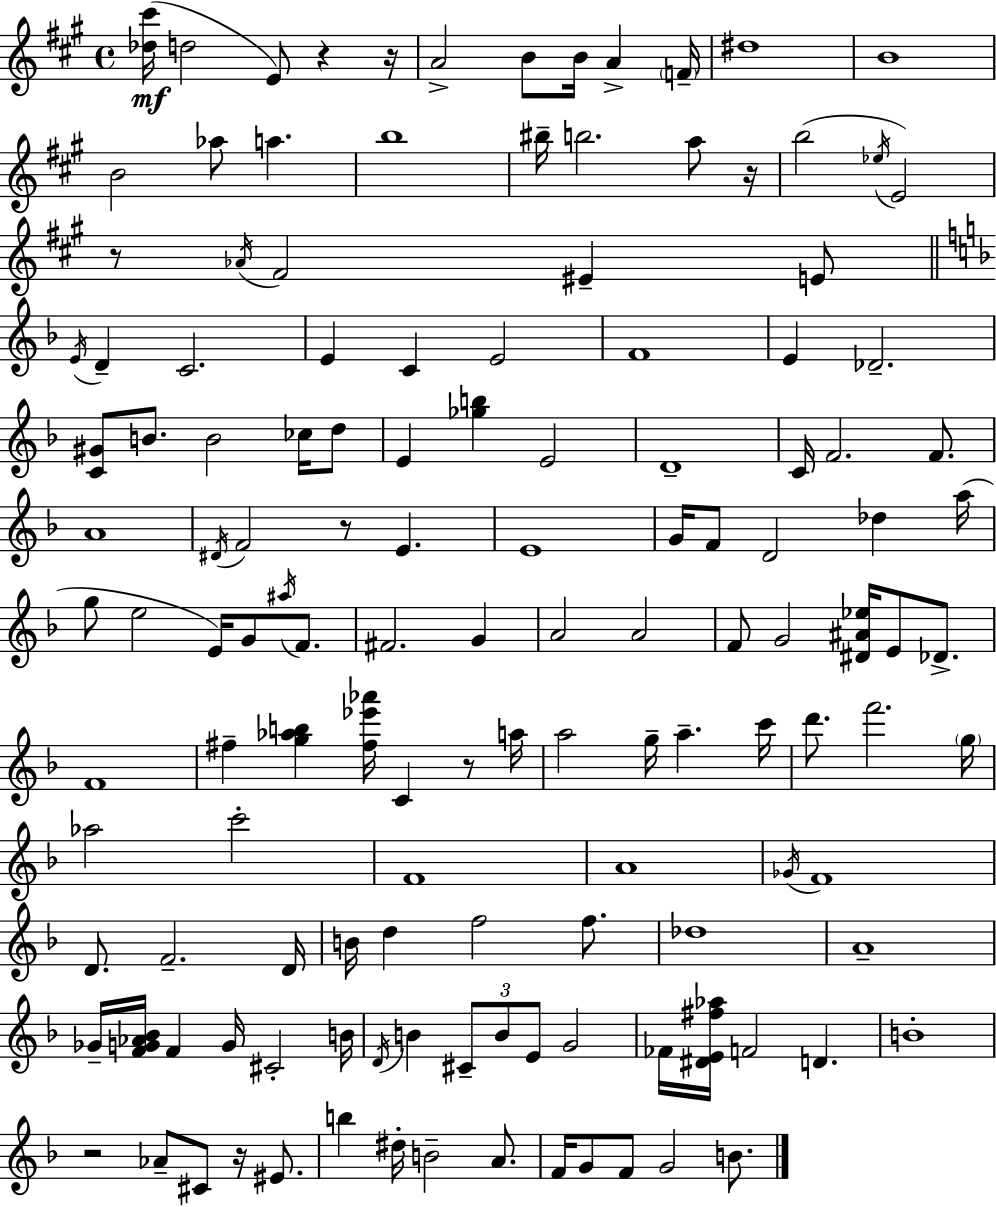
X:1
T:
M:C
L:1/8
K:A
(!mf![_dc']/2 =d4 E) z2 z/2 | !accent!A4 B B/2 !accent!A2 !tenuto!=F/2 | ^d8 | B8 |
B4 _a =a3 | b8 | !tenuto!^b/2 =b6 a z/2 | (b4 {/_e/2} =E4) |
z {/_A/2} F4 !tenuto!^E2 =E ||
K:F
{/E/2} !tenuto!D2 C6 | E2 C2 E4 | F8 | E2 !tenuto!_D6 |
[C^G] =B3/2 =B4 _c/2 d | E2 [_g=b]2 E4 | !tenuto!D8 | C/2 F6 F3/2 |
A8 | {/^D/2} F4 z E3 | E8 | G/2 F D4 _d2 (a/2 |
g e4 E/2) G {/^a/2} F3/2 | ^F6 G2 | A4 A4 | F G4 [^D^A_e]/2 =E !accent!_D3/2 |
F8 | !tenuto!^f2 [g_a=b]2 [^f_e'_a']/2 C2 z =a/2 | a4 !tenuto!g/2 !tenuto!a3 c'/2 | d'3/2 f'6 g/2 |
_a4 .c'4 | F8 | A8 | {/_G/2} F8 |
D3/2 !tenuto!F6 D/2 | =B/2 d2 f4 f3/2 | _d8 | !tenuto!A8 |
!tenuto!_G/2 [F=G_AB]/2 F2 =G/2 .^C4 =B/2 | {/D/2} =B2 (3!tenuto!^C =B E G4 | _F/2 [^DE^f_a]/2 =F4 =D3 | .=B8 |
z4 !tenuto!_A ^C z/2 ^E3/2 | =b2 .^d/2 !tenuto!=B4 A3/2 | F/2 G F G4 =B3/2 |]